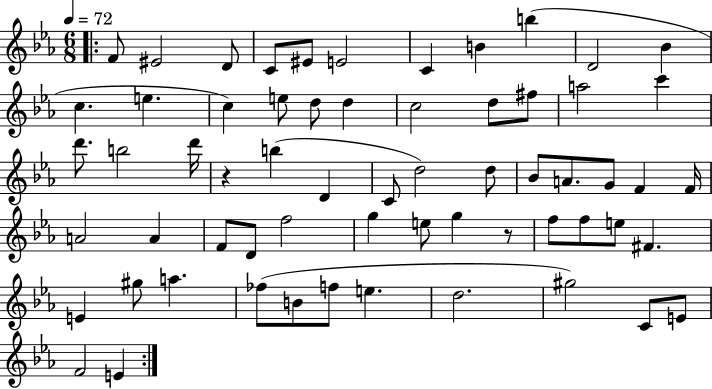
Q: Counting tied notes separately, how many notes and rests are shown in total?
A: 62